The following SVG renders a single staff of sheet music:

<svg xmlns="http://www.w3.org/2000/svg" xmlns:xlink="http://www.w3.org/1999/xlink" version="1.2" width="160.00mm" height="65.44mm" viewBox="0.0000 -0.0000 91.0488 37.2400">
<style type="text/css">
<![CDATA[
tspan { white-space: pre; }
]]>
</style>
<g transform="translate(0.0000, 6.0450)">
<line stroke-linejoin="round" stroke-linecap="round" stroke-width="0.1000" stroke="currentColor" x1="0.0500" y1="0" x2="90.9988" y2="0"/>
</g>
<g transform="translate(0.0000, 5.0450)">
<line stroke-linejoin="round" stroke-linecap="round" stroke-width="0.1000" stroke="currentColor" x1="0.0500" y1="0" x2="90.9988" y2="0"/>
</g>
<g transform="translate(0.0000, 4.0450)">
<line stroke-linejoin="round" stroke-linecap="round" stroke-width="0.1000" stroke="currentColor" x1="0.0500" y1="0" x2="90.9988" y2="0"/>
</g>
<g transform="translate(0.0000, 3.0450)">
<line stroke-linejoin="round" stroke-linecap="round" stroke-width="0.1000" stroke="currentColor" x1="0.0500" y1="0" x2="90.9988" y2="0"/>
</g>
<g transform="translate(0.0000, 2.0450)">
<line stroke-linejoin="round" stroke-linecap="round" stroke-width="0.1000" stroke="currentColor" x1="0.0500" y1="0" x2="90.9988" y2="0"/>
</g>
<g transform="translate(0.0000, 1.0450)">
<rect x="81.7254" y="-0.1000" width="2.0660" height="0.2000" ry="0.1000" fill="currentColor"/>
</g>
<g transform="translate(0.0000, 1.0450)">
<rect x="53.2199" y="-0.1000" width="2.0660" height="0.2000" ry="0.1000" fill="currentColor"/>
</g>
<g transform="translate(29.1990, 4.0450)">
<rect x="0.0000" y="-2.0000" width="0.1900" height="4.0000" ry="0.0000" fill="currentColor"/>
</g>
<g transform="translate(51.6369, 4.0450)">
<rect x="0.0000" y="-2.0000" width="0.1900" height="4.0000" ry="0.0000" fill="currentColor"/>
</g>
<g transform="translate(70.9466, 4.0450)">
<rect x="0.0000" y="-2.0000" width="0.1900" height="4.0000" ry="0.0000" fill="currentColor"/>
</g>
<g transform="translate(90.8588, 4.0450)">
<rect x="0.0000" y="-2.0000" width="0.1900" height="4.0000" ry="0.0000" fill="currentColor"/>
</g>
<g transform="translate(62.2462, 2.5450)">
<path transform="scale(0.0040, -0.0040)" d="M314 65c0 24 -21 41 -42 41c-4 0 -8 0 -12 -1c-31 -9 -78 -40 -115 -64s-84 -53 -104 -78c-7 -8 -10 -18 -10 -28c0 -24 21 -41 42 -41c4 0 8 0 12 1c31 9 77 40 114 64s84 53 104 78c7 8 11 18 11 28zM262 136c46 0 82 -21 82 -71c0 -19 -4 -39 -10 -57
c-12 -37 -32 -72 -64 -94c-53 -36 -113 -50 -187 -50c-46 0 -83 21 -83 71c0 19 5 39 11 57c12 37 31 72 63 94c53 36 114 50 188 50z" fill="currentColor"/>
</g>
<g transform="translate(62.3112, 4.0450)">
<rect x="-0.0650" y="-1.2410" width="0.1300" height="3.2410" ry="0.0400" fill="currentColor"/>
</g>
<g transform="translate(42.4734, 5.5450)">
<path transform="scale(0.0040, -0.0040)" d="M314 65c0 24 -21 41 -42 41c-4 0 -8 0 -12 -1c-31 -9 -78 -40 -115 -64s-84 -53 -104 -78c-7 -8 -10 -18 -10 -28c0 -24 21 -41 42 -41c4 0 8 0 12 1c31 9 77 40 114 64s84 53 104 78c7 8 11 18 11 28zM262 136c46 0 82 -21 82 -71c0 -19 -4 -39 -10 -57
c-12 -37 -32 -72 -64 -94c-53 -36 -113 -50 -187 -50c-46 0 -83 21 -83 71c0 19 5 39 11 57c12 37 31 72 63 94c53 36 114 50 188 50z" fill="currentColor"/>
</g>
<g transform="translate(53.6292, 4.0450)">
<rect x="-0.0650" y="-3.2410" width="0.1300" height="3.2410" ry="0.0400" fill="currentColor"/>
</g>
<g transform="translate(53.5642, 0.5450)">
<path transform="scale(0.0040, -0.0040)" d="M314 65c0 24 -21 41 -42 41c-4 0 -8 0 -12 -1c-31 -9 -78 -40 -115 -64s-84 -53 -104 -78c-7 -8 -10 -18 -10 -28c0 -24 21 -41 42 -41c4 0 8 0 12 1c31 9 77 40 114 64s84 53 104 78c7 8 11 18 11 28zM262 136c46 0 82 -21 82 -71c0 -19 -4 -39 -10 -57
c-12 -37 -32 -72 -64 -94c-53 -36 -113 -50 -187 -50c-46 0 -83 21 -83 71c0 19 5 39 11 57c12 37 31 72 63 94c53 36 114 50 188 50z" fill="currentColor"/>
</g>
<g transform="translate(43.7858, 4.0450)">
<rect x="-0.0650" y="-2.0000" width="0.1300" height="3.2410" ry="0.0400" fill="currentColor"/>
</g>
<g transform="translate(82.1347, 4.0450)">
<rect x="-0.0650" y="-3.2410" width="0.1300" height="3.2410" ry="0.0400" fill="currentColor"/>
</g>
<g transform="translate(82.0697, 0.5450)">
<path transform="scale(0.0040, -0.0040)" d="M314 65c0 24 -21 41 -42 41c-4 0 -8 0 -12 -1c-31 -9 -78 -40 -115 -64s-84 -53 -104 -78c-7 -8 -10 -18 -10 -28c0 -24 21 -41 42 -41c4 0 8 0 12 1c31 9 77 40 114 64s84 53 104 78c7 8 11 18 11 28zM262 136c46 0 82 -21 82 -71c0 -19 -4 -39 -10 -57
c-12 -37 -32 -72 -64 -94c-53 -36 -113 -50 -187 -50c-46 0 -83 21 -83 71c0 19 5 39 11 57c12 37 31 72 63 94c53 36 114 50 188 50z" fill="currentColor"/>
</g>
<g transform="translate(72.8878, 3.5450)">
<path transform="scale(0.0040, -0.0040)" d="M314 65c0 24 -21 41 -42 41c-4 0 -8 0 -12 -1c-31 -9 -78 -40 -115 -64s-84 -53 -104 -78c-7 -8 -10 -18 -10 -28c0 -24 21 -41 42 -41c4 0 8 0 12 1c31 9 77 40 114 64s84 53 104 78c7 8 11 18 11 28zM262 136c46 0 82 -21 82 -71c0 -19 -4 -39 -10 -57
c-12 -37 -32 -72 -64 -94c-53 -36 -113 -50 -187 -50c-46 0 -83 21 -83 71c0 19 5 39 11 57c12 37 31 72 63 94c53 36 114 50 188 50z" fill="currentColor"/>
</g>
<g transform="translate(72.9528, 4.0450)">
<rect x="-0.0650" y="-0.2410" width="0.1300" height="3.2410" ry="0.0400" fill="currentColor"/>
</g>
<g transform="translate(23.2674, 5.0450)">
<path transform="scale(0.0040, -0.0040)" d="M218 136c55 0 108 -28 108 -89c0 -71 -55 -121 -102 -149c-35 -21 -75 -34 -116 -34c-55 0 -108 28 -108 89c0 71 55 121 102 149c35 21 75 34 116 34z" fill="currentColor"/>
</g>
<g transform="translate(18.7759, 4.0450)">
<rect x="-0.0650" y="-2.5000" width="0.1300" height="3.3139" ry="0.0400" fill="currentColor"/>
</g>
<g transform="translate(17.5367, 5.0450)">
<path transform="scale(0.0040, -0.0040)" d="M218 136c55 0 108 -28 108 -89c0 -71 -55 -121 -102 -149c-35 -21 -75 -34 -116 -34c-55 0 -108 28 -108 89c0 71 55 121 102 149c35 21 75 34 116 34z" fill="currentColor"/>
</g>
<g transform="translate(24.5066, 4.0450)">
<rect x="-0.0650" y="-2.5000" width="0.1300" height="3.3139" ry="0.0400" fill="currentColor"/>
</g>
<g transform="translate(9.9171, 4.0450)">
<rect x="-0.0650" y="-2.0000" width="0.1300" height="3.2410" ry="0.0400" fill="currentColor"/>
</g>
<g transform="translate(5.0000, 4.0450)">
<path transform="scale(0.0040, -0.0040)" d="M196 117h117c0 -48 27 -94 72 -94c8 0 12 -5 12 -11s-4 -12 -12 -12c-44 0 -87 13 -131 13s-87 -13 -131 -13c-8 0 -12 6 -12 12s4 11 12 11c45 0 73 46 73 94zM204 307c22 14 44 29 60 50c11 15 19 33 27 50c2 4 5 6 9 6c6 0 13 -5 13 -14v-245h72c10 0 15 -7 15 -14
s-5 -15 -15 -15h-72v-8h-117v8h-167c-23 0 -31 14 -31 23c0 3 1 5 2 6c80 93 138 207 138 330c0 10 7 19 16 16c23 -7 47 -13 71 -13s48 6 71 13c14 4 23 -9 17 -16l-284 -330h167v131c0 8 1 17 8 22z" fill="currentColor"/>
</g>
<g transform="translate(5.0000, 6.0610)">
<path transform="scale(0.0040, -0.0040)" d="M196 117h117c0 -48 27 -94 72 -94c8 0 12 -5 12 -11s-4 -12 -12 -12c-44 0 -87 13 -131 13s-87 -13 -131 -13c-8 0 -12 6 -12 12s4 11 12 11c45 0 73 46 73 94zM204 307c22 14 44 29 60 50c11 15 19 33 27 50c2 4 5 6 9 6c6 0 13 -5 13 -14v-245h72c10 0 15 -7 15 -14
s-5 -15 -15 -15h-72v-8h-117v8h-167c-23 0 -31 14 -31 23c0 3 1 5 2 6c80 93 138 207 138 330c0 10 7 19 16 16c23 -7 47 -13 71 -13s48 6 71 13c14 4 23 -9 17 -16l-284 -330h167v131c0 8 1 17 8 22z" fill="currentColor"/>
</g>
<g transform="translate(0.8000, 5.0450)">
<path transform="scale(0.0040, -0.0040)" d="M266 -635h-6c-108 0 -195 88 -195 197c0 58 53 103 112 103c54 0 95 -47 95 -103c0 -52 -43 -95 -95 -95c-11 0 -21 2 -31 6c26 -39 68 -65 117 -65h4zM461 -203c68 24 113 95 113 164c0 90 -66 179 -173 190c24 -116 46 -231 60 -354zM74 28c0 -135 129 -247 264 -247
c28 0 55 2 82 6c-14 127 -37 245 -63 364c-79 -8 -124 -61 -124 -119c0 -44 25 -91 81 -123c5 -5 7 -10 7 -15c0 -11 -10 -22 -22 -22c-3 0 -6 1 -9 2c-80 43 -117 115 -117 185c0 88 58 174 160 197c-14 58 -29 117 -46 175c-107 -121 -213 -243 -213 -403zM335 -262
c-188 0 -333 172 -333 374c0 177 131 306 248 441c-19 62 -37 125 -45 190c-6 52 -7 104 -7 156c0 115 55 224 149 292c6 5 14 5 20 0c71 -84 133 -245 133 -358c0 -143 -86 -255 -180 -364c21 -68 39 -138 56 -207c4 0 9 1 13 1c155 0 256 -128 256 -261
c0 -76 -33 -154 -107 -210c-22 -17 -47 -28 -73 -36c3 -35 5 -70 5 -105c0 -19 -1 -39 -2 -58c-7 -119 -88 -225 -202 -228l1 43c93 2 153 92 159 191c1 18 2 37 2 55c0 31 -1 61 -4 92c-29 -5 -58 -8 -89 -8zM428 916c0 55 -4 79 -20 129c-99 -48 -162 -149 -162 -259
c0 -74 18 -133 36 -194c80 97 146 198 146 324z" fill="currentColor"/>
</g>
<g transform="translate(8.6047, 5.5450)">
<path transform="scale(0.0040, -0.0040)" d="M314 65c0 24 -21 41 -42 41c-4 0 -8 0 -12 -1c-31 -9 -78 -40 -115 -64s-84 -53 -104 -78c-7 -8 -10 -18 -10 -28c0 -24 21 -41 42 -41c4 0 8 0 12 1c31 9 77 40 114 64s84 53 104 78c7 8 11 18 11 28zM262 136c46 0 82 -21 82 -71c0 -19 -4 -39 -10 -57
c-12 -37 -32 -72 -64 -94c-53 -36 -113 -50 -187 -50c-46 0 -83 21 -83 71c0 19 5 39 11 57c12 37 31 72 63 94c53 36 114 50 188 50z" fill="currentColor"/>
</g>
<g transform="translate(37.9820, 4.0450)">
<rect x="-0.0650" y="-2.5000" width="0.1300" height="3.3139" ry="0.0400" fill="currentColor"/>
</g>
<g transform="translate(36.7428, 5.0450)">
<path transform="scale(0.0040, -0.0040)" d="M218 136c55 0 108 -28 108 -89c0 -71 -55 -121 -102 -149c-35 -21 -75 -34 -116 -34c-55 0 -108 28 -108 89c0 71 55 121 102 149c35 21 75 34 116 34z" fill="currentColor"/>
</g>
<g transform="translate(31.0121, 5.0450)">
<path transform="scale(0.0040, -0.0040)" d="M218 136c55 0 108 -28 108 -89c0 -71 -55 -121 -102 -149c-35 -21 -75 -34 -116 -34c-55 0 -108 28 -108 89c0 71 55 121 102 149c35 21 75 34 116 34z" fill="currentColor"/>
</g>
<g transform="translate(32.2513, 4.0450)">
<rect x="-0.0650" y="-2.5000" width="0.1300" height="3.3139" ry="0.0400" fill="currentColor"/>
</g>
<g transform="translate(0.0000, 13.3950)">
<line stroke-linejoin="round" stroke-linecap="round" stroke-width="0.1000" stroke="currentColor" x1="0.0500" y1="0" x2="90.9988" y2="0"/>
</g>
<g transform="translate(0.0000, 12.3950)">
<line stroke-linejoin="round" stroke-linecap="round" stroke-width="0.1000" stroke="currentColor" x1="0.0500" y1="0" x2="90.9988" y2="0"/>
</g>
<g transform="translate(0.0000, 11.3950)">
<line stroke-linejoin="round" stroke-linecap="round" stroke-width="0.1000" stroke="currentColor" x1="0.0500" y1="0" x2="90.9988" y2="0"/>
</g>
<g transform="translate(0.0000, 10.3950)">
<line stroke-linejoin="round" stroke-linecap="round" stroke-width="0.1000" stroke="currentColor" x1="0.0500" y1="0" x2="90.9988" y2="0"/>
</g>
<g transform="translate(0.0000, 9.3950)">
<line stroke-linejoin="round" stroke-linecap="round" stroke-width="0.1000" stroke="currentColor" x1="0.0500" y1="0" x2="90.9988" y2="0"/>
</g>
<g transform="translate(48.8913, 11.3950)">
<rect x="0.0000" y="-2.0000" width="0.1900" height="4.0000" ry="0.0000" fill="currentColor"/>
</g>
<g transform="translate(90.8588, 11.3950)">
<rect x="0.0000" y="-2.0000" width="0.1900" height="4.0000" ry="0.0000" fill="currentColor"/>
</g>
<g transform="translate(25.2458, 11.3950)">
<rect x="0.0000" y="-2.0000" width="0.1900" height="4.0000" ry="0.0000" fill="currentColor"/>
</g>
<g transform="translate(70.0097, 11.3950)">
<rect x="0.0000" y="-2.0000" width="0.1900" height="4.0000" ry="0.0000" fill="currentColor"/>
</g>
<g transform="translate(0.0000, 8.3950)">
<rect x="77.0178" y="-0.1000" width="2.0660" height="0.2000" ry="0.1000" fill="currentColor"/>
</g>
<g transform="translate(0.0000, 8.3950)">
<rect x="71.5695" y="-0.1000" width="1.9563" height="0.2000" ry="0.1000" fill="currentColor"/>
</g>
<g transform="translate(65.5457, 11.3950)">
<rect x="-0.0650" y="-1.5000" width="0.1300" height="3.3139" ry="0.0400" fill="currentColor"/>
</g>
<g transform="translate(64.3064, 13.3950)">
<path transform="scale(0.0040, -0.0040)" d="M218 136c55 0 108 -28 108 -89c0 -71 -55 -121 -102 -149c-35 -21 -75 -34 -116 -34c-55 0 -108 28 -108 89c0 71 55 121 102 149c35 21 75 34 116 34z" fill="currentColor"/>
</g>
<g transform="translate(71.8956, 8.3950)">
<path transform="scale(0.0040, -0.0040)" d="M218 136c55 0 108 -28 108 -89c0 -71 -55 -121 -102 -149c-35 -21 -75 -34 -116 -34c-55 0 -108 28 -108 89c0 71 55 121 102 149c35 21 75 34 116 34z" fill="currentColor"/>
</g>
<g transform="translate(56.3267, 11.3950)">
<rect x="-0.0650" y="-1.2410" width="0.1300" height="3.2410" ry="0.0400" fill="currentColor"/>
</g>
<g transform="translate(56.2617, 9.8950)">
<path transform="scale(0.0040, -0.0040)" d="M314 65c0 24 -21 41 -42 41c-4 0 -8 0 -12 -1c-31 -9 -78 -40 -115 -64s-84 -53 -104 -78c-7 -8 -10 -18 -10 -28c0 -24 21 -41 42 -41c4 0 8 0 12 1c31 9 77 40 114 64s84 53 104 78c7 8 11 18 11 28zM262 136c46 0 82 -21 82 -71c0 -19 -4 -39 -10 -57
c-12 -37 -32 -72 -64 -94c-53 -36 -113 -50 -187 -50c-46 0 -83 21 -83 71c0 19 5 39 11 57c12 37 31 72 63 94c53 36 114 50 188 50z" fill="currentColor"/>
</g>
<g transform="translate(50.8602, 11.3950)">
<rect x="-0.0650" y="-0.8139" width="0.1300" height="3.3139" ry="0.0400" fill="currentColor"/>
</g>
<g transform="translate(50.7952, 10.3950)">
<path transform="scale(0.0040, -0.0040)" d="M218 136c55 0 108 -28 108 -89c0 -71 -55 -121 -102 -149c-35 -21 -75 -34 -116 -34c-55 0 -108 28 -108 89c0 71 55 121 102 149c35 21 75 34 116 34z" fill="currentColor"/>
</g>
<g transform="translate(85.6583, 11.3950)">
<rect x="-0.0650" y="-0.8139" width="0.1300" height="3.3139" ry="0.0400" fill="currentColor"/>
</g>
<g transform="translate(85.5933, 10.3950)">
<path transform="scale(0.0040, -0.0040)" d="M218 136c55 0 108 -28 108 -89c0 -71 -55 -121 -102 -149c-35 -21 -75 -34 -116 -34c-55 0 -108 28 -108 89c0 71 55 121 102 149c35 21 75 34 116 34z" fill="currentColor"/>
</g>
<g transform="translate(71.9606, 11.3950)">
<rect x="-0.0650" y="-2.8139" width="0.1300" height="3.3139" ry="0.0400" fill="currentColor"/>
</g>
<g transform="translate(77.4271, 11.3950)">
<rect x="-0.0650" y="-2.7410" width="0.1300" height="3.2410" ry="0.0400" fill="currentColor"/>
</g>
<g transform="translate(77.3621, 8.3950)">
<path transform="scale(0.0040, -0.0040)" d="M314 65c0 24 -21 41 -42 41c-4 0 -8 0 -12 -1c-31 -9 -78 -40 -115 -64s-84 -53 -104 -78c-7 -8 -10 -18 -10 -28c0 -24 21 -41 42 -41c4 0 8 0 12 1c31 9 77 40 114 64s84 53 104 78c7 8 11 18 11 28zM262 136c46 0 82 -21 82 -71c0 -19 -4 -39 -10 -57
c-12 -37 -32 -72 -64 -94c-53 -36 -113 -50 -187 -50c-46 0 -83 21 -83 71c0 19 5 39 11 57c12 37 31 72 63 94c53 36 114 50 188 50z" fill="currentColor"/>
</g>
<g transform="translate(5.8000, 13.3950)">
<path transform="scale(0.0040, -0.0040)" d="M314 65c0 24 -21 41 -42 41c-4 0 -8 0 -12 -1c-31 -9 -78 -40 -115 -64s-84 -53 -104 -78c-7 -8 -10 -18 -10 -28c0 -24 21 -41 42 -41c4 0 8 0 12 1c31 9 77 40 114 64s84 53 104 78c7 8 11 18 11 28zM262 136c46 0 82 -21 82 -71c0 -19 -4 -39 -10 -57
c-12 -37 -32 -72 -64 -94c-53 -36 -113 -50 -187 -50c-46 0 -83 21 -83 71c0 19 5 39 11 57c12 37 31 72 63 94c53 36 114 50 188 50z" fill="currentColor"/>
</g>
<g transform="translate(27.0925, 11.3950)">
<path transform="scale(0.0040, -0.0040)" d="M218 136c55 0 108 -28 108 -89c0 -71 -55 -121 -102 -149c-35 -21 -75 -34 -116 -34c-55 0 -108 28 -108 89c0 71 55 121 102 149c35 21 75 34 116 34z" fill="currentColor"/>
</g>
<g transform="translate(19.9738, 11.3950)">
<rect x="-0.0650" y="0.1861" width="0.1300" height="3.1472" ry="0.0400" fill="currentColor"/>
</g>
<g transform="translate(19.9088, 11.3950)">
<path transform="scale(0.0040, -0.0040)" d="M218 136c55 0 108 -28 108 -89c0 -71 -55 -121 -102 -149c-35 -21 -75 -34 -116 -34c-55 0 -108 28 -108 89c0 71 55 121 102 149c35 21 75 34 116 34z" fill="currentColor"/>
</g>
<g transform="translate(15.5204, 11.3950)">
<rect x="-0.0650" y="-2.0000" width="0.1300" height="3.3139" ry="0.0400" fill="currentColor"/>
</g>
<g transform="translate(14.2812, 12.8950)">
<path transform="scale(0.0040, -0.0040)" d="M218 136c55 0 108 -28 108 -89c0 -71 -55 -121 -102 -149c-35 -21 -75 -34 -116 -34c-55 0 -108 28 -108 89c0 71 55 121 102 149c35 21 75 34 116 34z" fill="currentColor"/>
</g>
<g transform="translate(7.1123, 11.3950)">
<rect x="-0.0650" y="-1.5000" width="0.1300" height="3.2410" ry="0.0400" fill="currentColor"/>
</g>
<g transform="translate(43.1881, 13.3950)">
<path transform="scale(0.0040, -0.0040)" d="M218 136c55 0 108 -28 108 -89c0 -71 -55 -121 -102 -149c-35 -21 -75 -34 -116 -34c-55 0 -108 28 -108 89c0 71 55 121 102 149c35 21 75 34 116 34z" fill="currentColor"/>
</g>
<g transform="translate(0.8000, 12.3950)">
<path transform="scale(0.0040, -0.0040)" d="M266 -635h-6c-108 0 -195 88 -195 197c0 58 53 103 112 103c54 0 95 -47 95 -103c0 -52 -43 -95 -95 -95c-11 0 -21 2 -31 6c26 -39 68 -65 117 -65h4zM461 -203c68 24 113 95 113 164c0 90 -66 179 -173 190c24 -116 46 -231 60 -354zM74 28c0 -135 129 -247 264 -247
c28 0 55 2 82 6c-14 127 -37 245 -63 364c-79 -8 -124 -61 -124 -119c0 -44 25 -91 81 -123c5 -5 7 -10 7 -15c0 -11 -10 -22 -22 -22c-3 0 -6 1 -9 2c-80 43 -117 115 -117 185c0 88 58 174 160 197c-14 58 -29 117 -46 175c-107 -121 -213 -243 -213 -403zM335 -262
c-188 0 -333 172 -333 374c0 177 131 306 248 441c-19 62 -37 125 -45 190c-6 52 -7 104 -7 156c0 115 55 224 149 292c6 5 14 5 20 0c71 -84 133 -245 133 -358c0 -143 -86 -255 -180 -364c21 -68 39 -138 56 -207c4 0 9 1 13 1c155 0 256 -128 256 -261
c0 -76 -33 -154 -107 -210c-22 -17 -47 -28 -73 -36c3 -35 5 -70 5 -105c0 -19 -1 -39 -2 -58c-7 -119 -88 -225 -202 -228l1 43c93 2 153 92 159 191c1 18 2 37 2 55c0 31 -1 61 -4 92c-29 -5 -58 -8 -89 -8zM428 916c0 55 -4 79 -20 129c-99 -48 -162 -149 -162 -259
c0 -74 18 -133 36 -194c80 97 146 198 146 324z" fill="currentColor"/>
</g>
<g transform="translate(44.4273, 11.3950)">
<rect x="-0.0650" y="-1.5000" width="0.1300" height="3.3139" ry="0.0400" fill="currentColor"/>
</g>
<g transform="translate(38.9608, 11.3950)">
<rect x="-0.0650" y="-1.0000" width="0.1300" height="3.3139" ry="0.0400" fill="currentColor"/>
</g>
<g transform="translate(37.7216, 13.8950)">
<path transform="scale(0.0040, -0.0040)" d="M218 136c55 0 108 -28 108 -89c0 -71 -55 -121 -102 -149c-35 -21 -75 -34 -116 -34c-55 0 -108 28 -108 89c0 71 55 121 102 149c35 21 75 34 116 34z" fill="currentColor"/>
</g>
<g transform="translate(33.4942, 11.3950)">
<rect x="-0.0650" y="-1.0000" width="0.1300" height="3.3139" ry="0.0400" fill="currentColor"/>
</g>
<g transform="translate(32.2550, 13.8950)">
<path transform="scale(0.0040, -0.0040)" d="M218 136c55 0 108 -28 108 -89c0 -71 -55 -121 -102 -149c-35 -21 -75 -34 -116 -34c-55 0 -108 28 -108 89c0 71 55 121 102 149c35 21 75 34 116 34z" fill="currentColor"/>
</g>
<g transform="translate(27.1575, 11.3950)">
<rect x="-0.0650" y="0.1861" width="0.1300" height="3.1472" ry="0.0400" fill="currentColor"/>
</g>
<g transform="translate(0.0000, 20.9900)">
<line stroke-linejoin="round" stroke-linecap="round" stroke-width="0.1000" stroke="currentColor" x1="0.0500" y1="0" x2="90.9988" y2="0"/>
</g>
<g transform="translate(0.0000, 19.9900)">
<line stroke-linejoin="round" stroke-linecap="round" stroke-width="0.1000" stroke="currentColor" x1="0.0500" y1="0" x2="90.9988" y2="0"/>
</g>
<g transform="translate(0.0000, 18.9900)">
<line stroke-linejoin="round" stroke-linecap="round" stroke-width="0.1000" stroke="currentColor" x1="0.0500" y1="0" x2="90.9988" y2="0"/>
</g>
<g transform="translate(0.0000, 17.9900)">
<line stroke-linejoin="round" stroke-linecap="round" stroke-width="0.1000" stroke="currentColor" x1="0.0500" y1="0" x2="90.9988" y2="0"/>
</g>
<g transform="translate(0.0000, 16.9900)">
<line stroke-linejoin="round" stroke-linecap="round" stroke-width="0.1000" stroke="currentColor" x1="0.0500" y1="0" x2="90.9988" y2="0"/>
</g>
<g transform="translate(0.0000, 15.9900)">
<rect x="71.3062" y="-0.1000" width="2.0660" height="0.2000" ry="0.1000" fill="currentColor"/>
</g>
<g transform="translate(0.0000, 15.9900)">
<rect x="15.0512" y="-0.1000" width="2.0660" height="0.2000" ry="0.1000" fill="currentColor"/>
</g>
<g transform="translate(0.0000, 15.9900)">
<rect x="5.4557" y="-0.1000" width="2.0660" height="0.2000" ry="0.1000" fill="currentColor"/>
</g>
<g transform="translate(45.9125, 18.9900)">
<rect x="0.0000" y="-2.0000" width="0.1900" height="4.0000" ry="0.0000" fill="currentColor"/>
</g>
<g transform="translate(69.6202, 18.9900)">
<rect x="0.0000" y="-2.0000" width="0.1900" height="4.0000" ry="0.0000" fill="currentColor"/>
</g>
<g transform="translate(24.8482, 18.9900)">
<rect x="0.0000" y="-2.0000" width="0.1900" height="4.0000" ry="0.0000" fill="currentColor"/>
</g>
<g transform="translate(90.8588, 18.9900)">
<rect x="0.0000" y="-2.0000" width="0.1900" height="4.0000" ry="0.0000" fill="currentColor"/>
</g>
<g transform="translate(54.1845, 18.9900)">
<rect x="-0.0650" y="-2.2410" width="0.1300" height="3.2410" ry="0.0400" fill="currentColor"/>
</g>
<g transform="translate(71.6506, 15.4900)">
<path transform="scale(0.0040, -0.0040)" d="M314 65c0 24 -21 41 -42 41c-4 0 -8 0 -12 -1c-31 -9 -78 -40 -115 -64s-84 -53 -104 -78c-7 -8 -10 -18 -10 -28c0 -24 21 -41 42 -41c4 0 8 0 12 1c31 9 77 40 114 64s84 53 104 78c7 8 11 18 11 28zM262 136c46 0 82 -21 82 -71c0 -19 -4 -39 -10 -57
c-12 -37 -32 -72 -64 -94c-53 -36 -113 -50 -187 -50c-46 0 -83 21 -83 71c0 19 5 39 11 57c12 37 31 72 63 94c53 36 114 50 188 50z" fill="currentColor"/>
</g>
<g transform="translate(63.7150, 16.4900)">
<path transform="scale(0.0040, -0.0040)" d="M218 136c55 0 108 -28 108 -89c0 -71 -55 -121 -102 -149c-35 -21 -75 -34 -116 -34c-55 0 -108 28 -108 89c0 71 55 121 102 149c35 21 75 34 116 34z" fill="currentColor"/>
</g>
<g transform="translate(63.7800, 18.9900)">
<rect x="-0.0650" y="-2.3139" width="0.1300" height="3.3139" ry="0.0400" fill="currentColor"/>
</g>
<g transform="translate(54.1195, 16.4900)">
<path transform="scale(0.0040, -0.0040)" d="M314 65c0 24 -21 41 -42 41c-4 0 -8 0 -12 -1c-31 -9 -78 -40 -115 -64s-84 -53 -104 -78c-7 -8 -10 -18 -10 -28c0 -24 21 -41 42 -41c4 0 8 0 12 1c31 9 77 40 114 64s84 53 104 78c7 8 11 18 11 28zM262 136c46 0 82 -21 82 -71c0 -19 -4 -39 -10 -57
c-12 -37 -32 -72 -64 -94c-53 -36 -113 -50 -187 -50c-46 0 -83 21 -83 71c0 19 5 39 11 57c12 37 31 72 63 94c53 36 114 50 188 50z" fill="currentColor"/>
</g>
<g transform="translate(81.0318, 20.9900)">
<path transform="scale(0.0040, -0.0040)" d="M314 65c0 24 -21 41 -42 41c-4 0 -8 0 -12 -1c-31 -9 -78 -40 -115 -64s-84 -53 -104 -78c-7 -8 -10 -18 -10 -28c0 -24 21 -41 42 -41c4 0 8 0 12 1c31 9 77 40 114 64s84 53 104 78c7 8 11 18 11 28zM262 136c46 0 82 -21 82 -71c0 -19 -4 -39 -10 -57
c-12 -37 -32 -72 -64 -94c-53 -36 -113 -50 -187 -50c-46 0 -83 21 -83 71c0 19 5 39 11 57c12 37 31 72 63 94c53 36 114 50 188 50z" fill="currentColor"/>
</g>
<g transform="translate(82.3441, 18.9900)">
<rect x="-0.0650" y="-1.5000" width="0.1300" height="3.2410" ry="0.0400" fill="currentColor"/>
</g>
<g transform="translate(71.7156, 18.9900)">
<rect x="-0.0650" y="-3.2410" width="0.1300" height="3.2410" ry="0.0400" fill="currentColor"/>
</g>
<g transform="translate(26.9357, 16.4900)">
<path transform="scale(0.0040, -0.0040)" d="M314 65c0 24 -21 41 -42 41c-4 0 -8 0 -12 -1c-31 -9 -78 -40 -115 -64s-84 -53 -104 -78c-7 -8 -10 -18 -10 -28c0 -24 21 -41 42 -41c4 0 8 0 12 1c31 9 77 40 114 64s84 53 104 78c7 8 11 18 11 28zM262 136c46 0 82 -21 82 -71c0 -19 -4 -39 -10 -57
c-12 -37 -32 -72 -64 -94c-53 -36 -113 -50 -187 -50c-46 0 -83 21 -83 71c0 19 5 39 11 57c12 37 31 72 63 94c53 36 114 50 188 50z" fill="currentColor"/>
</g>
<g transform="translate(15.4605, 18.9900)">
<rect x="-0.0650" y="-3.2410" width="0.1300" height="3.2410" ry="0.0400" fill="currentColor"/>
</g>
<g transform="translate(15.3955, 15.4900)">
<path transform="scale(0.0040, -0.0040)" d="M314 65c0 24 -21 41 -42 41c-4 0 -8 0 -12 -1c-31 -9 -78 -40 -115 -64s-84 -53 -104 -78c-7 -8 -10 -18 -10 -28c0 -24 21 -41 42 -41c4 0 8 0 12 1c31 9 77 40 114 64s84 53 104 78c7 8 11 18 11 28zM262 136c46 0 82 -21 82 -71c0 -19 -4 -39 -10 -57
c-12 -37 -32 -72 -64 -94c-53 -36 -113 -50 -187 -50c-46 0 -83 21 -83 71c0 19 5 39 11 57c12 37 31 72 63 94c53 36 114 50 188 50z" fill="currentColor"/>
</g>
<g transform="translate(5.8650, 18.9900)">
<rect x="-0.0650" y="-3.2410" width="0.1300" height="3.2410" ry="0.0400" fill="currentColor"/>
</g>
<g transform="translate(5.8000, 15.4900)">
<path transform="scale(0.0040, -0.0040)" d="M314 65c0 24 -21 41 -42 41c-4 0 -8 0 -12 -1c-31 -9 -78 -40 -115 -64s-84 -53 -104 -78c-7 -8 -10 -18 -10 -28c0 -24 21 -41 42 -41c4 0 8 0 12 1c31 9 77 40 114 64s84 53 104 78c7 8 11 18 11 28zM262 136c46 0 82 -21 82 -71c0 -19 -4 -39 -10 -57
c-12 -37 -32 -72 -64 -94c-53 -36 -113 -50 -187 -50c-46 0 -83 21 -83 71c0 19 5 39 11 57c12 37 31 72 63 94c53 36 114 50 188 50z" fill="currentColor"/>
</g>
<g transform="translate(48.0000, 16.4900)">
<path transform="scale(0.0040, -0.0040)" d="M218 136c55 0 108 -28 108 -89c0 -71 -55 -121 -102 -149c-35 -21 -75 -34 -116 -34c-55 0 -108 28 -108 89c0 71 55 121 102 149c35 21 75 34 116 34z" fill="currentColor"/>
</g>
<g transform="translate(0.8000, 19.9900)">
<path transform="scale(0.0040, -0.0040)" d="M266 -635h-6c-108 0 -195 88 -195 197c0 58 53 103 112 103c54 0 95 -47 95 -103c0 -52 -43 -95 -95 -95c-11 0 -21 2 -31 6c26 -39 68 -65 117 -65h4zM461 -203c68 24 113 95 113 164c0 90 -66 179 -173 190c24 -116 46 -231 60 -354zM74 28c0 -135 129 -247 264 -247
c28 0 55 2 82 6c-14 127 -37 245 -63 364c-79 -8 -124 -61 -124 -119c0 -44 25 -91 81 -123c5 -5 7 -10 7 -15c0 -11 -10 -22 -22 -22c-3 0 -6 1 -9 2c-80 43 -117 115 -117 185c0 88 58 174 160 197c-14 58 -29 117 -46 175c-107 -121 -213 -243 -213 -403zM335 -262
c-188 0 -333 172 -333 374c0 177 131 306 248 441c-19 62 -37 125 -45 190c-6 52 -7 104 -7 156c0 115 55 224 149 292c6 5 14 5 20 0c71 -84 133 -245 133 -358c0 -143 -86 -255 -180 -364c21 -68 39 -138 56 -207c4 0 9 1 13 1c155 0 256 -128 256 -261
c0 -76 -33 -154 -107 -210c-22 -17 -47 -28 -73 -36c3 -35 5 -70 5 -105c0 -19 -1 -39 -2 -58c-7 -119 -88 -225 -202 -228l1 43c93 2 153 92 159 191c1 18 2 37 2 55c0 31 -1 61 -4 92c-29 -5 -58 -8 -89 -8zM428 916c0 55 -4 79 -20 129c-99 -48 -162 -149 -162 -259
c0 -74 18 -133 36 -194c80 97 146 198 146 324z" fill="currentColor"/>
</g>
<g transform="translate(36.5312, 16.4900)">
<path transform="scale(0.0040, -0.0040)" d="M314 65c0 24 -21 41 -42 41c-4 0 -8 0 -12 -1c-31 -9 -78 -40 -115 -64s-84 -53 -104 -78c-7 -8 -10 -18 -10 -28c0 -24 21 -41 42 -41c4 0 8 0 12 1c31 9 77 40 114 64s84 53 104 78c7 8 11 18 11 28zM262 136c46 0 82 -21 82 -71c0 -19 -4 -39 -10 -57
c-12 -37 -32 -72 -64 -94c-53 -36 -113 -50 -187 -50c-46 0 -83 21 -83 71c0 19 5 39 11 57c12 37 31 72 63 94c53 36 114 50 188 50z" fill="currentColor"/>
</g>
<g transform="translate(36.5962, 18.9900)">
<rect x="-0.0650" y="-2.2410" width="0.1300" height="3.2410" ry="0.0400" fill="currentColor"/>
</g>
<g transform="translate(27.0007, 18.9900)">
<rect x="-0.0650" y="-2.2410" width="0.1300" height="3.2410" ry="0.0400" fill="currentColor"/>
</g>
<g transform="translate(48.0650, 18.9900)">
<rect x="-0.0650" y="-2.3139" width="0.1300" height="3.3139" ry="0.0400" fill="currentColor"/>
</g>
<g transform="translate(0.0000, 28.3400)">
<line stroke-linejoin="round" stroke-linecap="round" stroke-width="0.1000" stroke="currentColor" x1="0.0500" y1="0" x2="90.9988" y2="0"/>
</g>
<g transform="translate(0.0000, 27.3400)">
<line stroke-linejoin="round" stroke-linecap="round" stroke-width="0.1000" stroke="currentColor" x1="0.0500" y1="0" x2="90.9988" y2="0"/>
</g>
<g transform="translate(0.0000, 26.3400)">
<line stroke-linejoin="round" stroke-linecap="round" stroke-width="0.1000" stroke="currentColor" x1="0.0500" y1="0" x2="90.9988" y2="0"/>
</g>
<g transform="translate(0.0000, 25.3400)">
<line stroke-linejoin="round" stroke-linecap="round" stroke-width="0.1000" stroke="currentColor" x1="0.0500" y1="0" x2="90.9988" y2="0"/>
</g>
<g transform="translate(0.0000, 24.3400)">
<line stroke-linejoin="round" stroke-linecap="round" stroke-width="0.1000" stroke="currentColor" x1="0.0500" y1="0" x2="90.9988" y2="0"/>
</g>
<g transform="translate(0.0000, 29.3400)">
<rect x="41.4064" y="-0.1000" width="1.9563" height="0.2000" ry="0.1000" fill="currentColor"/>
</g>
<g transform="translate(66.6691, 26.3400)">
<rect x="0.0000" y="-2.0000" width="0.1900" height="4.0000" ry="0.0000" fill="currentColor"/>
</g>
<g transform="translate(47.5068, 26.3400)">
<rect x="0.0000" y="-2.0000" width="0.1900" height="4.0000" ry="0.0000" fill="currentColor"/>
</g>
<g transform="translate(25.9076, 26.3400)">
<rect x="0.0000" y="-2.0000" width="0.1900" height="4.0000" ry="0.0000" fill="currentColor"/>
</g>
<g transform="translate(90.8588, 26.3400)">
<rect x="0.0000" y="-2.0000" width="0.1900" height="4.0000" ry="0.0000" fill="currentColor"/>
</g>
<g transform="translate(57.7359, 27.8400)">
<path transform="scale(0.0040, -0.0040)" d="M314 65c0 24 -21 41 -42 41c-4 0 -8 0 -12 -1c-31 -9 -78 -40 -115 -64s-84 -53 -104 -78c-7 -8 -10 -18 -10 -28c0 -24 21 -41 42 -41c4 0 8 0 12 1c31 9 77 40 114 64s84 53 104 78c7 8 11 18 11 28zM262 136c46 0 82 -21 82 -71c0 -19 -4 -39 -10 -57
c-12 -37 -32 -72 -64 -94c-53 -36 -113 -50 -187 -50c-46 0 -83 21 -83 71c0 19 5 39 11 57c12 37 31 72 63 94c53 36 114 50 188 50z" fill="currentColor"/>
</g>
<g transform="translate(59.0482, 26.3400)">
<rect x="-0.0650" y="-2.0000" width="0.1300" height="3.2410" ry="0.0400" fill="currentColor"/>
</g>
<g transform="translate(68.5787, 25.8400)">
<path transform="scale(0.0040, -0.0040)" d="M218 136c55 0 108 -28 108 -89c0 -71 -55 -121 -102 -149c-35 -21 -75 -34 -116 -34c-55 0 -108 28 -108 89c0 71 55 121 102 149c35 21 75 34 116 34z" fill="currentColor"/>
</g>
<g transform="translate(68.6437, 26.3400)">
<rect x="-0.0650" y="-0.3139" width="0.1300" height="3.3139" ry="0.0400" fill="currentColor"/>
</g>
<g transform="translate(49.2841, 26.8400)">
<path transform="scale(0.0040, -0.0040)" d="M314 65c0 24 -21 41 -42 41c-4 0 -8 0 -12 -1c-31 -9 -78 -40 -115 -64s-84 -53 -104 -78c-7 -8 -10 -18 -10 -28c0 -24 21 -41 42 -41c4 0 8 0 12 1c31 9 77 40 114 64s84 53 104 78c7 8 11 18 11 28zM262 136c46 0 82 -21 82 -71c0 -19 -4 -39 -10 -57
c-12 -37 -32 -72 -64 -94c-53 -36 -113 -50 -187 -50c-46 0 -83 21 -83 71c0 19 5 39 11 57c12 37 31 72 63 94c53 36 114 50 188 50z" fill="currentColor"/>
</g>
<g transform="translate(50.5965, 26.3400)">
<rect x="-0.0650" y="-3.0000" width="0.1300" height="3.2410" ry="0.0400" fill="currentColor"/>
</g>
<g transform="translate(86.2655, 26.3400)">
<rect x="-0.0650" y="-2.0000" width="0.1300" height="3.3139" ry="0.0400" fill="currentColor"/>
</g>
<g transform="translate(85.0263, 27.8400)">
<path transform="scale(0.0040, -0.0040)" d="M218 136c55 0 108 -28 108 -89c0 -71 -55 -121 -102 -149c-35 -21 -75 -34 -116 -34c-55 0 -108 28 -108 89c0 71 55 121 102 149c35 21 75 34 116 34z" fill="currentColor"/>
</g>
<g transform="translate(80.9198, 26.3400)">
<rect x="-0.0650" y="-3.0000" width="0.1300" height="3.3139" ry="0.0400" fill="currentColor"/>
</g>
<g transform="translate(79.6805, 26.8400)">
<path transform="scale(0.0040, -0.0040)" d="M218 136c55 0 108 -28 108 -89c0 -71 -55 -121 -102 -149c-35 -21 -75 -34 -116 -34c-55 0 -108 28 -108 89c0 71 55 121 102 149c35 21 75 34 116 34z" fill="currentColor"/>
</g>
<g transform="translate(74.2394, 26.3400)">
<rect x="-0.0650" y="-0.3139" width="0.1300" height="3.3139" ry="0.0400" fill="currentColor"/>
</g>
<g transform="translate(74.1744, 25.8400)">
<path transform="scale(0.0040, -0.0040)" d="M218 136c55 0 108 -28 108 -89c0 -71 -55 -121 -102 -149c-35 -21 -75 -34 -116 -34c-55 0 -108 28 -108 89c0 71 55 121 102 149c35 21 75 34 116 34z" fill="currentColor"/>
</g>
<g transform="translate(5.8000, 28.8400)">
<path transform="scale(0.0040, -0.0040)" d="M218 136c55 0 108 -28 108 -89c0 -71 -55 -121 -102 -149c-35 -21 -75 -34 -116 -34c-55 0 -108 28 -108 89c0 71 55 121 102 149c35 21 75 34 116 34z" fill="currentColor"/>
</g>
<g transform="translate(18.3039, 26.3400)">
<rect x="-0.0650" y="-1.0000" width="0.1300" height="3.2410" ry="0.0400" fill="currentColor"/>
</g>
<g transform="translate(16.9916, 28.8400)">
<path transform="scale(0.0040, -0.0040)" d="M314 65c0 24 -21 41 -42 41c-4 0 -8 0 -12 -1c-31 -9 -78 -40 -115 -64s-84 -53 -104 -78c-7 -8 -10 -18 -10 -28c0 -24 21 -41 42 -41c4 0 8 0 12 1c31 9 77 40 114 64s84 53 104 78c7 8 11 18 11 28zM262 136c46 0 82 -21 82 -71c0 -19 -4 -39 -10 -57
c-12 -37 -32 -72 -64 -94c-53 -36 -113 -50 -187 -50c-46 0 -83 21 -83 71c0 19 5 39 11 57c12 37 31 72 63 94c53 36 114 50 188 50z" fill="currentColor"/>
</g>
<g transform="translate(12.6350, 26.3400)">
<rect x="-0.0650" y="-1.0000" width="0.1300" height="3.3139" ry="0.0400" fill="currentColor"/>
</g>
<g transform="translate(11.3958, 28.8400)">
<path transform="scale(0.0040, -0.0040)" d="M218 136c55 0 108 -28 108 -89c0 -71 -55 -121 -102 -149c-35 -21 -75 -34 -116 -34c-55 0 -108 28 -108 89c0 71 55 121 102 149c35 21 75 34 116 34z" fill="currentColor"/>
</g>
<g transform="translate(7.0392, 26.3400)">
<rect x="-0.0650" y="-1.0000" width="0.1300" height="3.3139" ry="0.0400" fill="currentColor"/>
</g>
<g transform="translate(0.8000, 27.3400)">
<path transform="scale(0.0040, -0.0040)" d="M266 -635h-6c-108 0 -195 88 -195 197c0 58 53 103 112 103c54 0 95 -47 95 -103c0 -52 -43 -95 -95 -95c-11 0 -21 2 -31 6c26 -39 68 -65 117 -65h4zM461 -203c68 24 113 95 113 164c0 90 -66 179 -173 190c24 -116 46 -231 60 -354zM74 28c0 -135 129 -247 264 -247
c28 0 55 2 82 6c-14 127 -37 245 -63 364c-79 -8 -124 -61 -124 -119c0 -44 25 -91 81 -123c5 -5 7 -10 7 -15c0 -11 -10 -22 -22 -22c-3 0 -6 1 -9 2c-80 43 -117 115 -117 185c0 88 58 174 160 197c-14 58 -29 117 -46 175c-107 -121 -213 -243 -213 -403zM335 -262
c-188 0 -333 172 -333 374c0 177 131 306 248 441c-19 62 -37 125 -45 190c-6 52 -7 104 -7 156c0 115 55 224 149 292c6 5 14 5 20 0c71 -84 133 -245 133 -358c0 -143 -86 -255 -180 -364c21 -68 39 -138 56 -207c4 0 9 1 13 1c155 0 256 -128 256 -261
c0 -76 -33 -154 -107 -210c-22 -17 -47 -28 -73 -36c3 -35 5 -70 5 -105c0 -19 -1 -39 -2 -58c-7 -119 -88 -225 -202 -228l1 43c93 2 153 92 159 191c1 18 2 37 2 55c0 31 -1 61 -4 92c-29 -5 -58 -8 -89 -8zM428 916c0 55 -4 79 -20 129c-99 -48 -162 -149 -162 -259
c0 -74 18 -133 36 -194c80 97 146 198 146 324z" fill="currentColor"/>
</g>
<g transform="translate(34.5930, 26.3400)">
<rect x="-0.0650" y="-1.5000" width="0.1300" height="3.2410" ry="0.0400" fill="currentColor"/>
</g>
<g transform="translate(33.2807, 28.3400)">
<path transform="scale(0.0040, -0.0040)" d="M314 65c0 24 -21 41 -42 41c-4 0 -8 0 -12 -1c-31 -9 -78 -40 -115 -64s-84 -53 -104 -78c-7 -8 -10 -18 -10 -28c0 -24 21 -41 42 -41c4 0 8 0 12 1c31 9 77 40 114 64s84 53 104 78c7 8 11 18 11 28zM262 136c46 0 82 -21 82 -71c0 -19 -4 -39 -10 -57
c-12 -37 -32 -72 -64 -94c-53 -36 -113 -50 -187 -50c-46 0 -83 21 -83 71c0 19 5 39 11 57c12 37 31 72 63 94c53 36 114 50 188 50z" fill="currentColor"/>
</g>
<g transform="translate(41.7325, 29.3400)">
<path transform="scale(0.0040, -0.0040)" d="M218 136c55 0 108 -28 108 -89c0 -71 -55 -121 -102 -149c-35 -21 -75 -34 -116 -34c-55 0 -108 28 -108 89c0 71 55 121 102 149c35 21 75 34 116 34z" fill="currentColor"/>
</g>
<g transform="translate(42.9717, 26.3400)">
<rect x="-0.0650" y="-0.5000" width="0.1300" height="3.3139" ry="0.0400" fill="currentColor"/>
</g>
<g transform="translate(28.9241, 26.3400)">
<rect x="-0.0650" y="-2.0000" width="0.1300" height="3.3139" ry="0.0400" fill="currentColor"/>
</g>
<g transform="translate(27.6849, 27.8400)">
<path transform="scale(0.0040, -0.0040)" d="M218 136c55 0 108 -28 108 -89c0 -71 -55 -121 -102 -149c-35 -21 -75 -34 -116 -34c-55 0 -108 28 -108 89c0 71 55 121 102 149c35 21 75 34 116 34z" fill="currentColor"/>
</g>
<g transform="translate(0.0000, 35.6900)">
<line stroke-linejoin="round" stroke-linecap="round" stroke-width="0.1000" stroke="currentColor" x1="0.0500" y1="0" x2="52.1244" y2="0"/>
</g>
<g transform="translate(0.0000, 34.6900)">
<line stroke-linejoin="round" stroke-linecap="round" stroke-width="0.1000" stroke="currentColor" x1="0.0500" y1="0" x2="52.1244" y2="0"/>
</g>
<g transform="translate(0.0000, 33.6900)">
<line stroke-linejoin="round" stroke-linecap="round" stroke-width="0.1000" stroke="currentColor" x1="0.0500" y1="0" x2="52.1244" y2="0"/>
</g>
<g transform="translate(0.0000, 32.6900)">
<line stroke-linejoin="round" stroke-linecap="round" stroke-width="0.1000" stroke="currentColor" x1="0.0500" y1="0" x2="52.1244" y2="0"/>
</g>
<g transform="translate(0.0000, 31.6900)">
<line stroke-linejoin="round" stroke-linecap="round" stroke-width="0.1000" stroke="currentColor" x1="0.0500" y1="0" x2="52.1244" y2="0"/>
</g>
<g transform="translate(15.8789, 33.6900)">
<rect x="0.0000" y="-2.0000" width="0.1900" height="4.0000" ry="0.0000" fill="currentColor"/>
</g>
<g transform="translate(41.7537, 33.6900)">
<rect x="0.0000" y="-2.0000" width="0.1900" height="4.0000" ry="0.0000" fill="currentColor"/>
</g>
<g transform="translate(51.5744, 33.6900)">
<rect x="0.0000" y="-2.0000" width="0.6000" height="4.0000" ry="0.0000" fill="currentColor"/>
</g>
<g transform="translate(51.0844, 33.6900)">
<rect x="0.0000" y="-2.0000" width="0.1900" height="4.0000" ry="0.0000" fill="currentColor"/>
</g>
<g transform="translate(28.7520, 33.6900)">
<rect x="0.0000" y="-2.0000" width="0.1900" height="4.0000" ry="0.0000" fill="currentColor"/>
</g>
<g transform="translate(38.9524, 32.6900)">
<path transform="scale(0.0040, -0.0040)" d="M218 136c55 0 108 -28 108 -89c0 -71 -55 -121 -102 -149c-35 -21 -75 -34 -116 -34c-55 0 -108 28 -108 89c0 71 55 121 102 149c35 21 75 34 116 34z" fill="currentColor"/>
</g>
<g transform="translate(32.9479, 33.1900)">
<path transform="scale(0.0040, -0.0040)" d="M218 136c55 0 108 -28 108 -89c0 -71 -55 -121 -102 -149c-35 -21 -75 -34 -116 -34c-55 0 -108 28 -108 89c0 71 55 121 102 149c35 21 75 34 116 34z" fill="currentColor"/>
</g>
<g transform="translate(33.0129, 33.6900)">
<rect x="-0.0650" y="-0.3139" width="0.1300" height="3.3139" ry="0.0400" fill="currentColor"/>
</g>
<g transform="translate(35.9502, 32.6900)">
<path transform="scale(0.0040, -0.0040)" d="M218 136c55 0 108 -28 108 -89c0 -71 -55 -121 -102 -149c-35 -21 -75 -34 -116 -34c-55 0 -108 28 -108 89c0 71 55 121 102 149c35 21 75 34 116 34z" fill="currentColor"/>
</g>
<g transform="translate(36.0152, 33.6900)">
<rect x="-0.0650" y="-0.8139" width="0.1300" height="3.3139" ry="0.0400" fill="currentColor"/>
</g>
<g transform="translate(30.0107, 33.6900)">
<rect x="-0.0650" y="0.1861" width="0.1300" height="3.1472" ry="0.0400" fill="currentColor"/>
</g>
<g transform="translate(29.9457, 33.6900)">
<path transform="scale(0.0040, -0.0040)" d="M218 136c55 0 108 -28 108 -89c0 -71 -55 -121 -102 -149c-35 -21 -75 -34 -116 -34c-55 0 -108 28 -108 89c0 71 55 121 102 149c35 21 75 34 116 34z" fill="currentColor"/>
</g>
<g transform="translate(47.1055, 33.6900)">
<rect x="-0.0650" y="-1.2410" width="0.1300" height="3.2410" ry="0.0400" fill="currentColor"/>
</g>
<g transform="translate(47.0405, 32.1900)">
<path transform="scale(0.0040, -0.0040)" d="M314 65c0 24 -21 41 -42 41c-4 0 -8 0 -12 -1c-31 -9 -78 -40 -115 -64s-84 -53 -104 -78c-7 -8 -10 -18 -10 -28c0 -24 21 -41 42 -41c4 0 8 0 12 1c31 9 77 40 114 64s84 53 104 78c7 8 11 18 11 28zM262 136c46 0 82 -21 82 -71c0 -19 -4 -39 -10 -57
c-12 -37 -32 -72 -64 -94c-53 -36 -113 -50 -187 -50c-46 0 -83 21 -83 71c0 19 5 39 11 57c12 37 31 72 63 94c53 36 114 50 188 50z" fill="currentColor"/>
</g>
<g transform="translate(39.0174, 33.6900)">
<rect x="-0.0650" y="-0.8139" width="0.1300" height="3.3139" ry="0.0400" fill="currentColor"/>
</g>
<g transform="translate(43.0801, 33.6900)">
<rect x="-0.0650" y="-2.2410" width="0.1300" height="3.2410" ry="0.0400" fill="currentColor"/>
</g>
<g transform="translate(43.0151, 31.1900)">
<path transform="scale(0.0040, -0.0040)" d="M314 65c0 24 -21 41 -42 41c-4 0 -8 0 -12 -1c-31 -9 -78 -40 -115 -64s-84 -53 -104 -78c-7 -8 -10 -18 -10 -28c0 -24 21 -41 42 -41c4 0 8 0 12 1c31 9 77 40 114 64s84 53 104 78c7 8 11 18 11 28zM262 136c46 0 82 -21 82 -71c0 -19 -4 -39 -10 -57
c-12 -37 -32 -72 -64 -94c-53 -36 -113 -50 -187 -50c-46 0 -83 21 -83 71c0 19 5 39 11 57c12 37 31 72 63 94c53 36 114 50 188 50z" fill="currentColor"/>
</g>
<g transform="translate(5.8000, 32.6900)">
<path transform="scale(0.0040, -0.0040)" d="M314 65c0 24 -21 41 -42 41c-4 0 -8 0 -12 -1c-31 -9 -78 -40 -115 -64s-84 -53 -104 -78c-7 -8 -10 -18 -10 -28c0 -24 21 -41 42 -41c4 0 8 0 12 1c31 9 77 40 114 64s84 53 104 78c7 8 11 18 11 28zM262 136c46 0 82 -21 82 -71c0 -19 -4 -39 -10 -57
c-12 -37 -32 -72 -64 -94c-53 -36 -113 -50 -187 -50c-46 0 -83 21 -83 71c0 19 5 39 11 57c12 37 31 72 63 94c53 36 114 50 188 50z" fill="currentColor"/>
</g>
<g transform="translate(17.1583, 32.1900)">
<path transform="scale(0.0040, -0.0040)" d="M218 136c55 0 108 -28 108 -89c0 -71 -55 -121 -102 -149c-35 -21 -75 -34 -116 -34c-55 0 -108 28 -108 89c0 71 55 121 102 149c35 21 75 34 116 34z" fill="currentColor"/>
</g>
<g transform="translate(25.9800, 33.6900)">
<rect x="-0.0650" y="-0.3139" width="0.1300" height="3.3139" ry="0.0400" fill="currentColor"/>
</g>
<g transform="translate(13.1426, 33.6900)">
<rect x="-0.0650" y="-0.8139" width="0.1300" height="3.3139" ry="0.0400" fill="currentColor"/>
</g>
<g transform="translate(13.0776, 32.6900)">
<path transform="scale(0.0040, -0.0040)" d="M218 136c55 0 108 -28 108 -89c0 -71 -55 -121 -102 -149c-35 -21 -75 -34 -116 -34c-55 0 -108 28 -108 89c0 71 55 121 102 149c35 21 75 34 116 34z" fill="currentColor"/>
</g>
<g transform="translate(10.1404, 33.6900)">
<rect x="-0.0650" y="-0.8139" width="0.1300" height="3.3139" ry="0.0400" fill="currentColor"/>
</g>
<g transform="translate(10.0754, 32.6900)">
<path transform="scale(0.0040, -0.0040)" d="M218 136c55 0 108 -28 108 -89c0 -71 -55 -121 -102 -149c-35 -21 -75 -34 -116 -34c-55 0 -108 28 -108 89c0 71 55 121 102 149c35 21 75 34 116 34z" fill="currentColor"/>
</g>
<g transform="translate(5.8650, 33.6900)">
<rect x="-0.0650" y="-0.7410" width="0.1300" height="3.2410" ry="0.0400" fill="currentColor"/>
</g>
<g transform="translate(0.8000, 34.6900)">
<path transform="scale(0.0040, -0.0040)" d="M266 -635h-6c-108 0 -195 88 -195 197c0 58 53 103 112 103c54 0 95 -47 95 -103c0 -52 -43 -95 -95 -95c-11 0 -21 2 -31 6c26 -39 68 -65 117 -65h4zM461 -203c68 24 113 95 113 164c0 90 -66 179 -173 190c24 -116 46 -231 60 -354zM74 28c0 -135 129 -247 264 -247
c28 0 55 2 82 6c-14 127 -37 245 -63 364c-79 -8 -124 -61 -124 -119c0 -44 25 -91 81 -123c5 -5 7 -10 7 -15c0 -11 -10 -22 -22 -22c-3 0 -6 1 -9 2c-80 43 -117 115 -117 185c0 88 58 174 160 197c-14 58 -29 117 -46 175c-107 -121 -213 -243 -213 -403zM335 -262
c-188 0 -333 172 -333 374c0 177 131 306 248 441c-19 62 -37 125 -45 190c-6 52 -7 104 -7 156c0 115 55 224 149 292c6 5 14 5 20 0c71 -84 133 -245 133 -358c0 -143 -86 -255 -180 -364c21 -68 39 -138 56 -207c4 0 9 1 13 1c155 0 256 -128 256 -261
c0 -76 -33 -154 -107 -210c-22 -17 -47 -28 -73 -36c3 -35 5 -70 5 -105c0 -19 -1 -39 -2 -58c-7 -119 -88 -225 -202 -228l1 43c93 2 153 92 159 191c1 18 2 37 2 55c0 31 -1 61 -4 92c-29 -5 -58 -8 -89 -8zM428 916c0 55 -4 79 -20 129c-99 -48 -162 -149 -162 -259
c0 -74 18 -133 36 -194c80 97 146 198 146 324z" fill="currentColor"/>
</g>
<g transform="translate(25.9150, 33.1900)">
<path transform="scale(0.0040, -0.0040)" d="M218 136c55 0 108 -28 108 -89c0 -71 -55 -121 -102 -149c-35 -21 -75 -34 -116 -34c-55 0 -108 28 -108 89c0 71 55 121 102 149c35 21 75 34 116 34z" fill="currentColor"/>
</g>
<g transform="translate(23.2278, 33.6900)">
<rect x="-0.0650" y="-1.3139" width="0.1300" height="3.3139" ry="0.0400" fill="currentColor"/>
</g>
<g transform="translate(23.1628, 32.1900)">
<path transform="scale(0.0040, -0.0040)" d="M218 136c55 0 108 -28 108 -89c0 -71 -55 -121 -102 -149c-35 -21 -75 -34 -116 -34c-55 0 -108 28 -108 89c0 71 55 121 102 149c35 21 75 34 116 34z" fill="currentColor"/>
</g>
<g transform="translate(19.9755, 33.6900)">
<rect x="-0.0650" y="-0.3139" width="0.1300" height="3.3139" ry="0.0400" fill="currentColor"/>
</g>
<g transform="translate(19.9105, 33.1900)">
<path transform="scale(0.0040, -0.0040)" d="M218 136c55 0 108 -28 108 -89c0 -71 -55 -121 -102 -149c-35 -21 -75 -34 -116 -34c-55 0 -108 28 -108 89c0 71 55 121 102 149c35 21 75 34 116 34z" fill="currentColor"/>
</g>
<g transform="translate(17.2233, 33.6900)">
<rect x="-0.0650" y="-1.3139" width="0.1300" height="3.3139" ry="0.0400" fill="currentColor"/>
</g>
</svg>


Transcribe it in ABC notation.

X:1
T:
M:4/4
L:1/8
K:C
F4 G2 G2 | G2 G2 F4 | b4 e4 | c4 b4 |
E4 F2 B2 | B2 D2 D2 E2 | d2 e4 E2 | a2 a4 d2 |
b4 b4 | g4 g4 | g2 g4 g2 | b4 E4 |
D2 D2 D4 | F2 E4 C2 | A4 F4 | c2 c2 A2 F2 |
d4 d2 d2 | e2 c2 e2 c2 | B2 c2 d2 d2 | g4 e4 |]